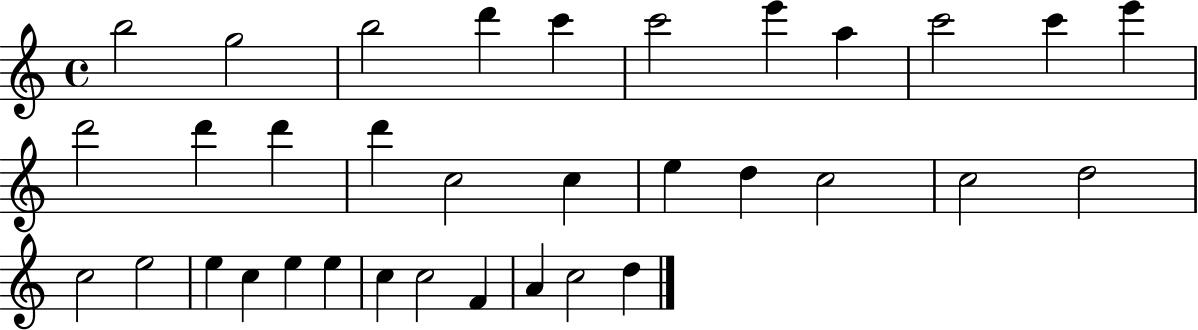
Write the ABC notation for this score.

X:1
T:
M:C
L:1/8
K:C
b4 g4 | b4 d'2 c'2 | c'4 e'2 a2 | c'4 c'2 e'2 |
d'4 d'2 d'2 | d'2 c4 c2 | e2 d2 c4 | c4 d4 |
c4 e4 | e2 c2 e2 e2 | c2 c4 F2 | A2 c4 d2 |]